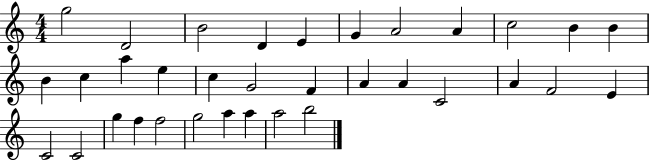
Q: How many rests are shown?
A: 0